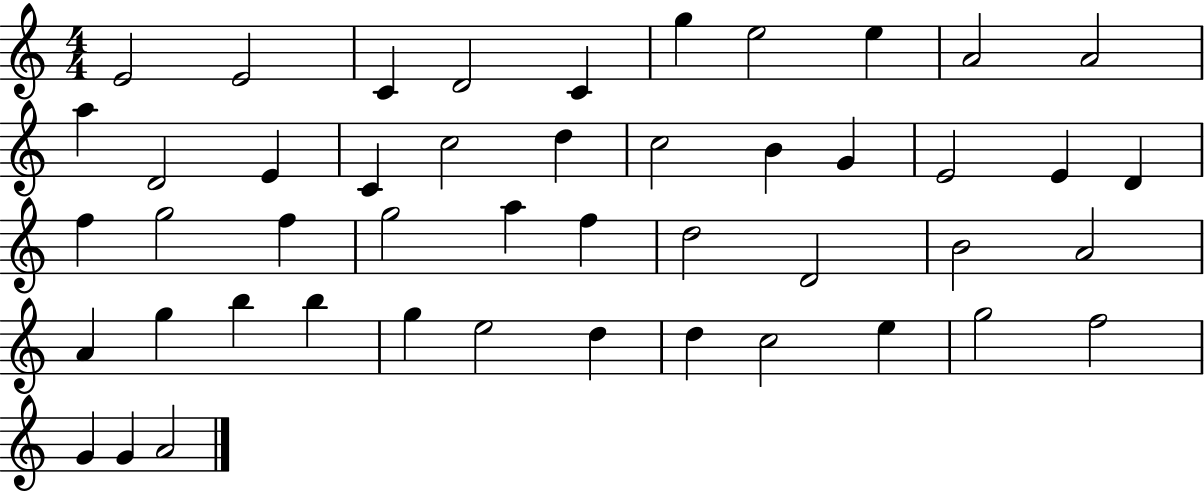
{
  \clef treble
  \numericTimeSignature
  \time 4/4
  \key c \major
  e'2 e'2 | c'4 d'2 c'4 | g''4 e''2 e''4 | a'2 a'2 | \break a''4 d'2 e'4 | c'4 c''2 d''4 | c''2 b'4 g'4 | e'2 e'4 d'4 | \break f''4 g''2 f''4 | g''2 a''4 f''4 | d''2 d'2 | b'2 a'2 | \break a'4 g''4 b''4 b''4 | g''4 e''2 d''4 | d''4 c''2 e''4 | g''2 f''2 | \break g'4 g'4 a'2 | \bar "|."
}